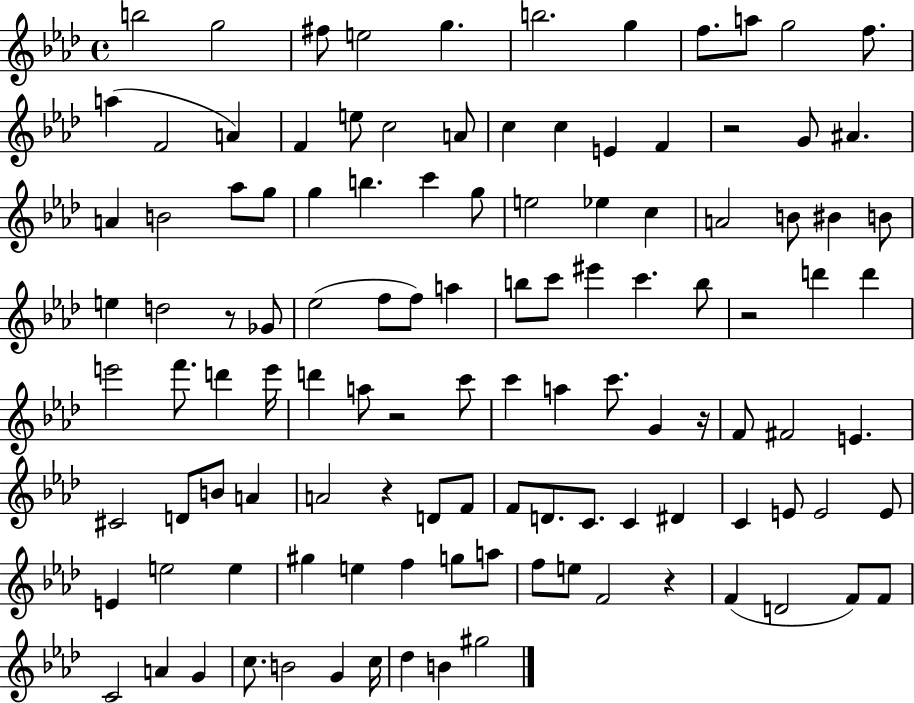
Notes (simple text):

B5/h G5/h F#5/e E5/h G5/q. B5/h. G5/q F5/e. A5/e G5/h F5/e. A5/q F4/h A4/q F4/q E5/e C5/h A4/e C5/q C5/q E4/q F4/q R/h G4/e A#4/q. A4/q B4/h Ab5/e G5/e G5/q B5/q. C6/q G5/e E5/h Eb5/q C5/q A4/h B4/e B#4/q B4/e E5/q D5/h R/e Gb4/e Eb5/h F5/e F5/e A5/q B5/e C6/e E#6/q C6/q. B5/e R/h D6/q D6/q E6/h F6/e. D6/q E6/s D6/q A5/e R/h C6/e C6/q A5/q C6/e. G4/q R/s F4/e F#4/h E4/q. C#4/h D4/e B4/e A4/q A4/h R/q D4/e F4/e F4/e D4/e. C4/e. C4/q D#4/q C4/q E4/e E4/h E4/e E4/q E5/h E5/q G#5/q E5/q F5/q G5/e A5/e F5/e E5/e F4/h R/q F4/q D4/h F4/e F4/e C4/h A4/q G4/q C5/e. B4/h G4/q C5/s Db5/q B4/q G#5/h